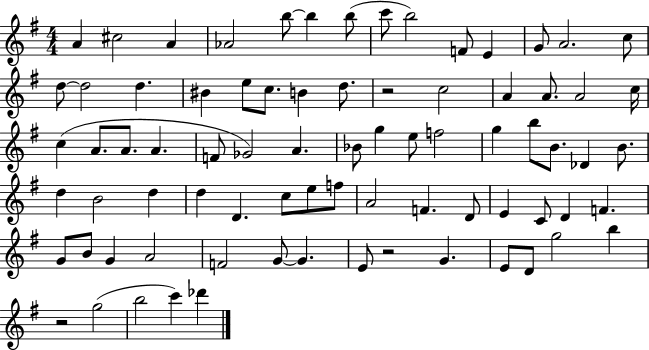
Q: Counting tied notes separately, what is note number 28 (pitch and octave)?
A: C5